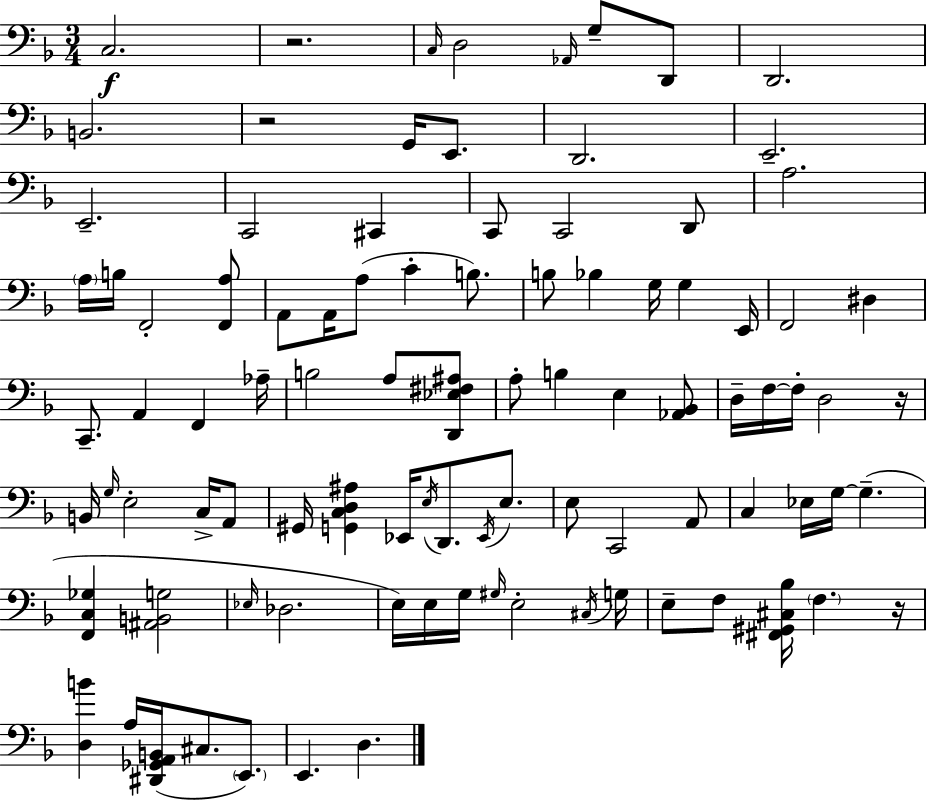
X:1
T:
M:3/4
L:1/8
K:Dm clef=bass
!f!C,6 | z6 | {C,/2} D,4 {_A,,/2} !tenuto!G, D,, | D,,6 |
=B,,6 | z4 G,,/2 E,,3/2 | D,,6 | !tenuto!E,,6 |
!tenuto!E,,6 | C,,4 ^C,,2 | C,, C,,4 D,, | A,6 |
A,/2 =B,/2 .F,,4 [F,,A,] | A,, A,,/2 (A, .C2 =B,3/2) | =B, _B,2 G,/2 G,2 E,,/2 | F,,4 ^D,2 |
!tenuto!C,,3/2 A,,2 F,,2 !tenuto!_A,/2 | =B,4 A, [D,,_E,^F,^A,] | .A, =B,2 E,2 [_A,,_B,,] | !tenuto!D,/2 F,/2- .F,/2 D,4 z/2 |
=B,,/2 {G,/2} .E,4 !accent!C,/2 A,, | ^G,,/2 [=G,,C,D,^A,]2 _E,,/2 {/=E,/2} D,,3/2 {/_E,,/2} =E,3/2 | E, C,,4 A,, | C,2 _E,/2 G,/2- (!tenuto!G,3 |
[F,,C,_G,]2 [^A,,=B,,=G,]4 | {_E,/2} _D,6 | E,/2) E,/2 G,/2 {^G,/2} .E,4 {/^C,/2} =G,/2 | !tenuto!E, F, [^F,,^G,,^C,B,]/2 =F,3 z/2 |
[D,=B]2 A,/2 ([^D,,_G,,A,,=B,,]/2 ^C,3/2 E,,3/2) | E,,3 D,3 |]